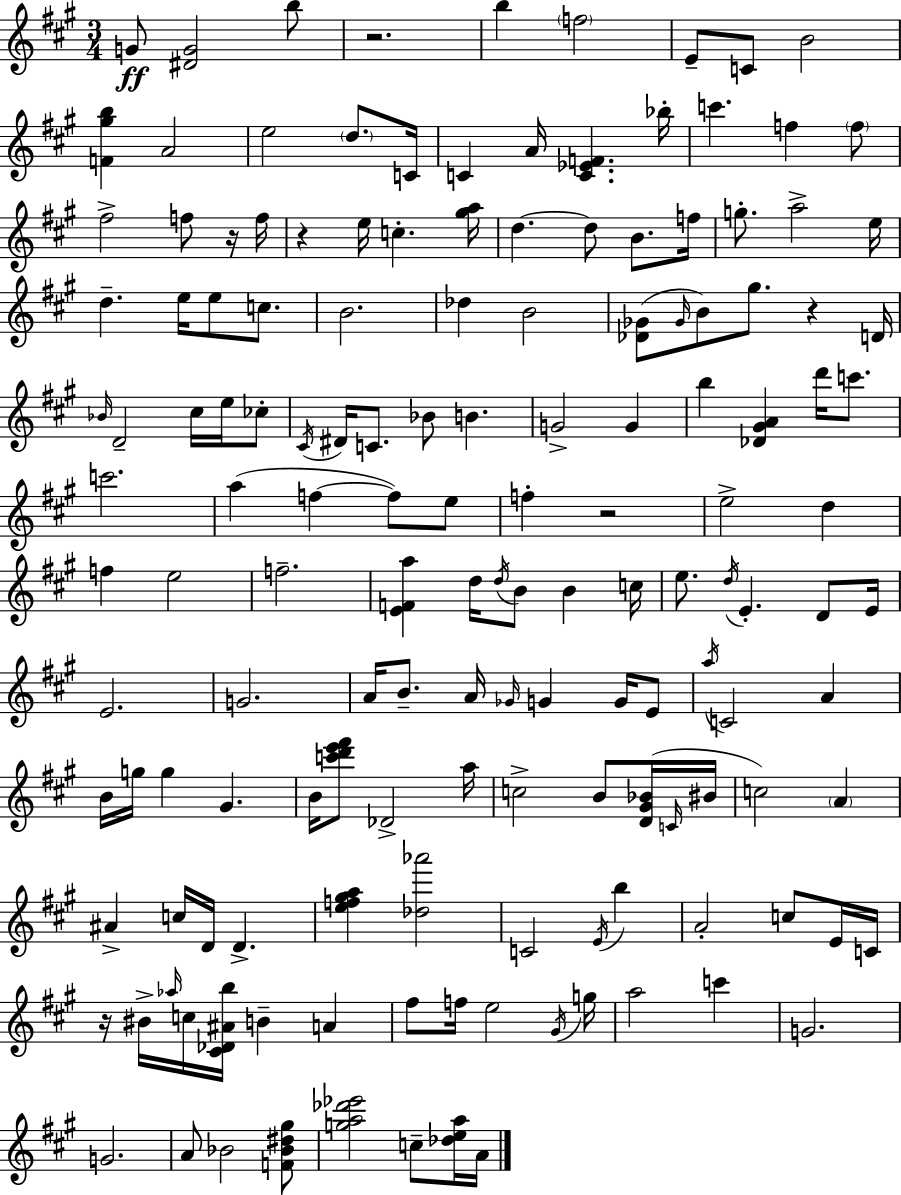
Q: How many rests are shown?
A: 6